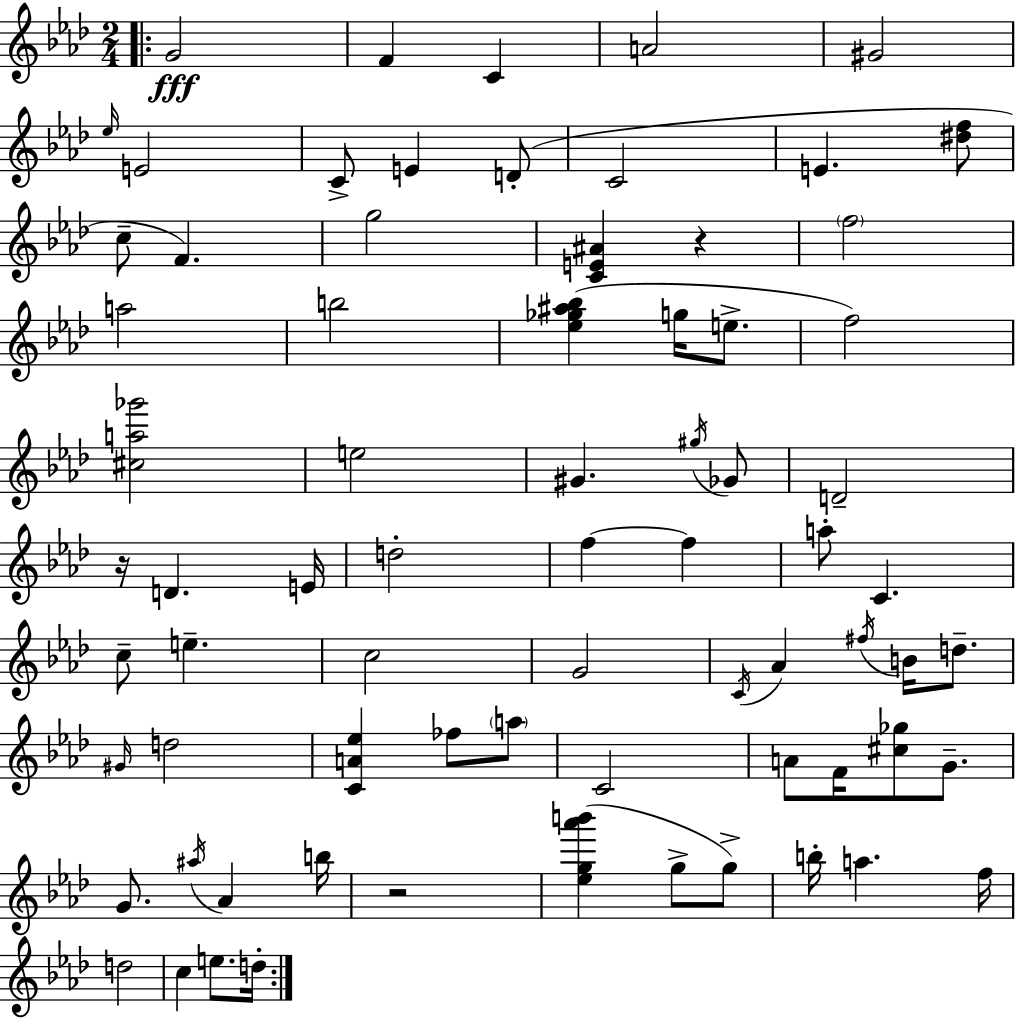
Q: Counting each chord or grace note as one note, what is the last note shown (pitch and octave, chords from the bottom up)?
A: D5